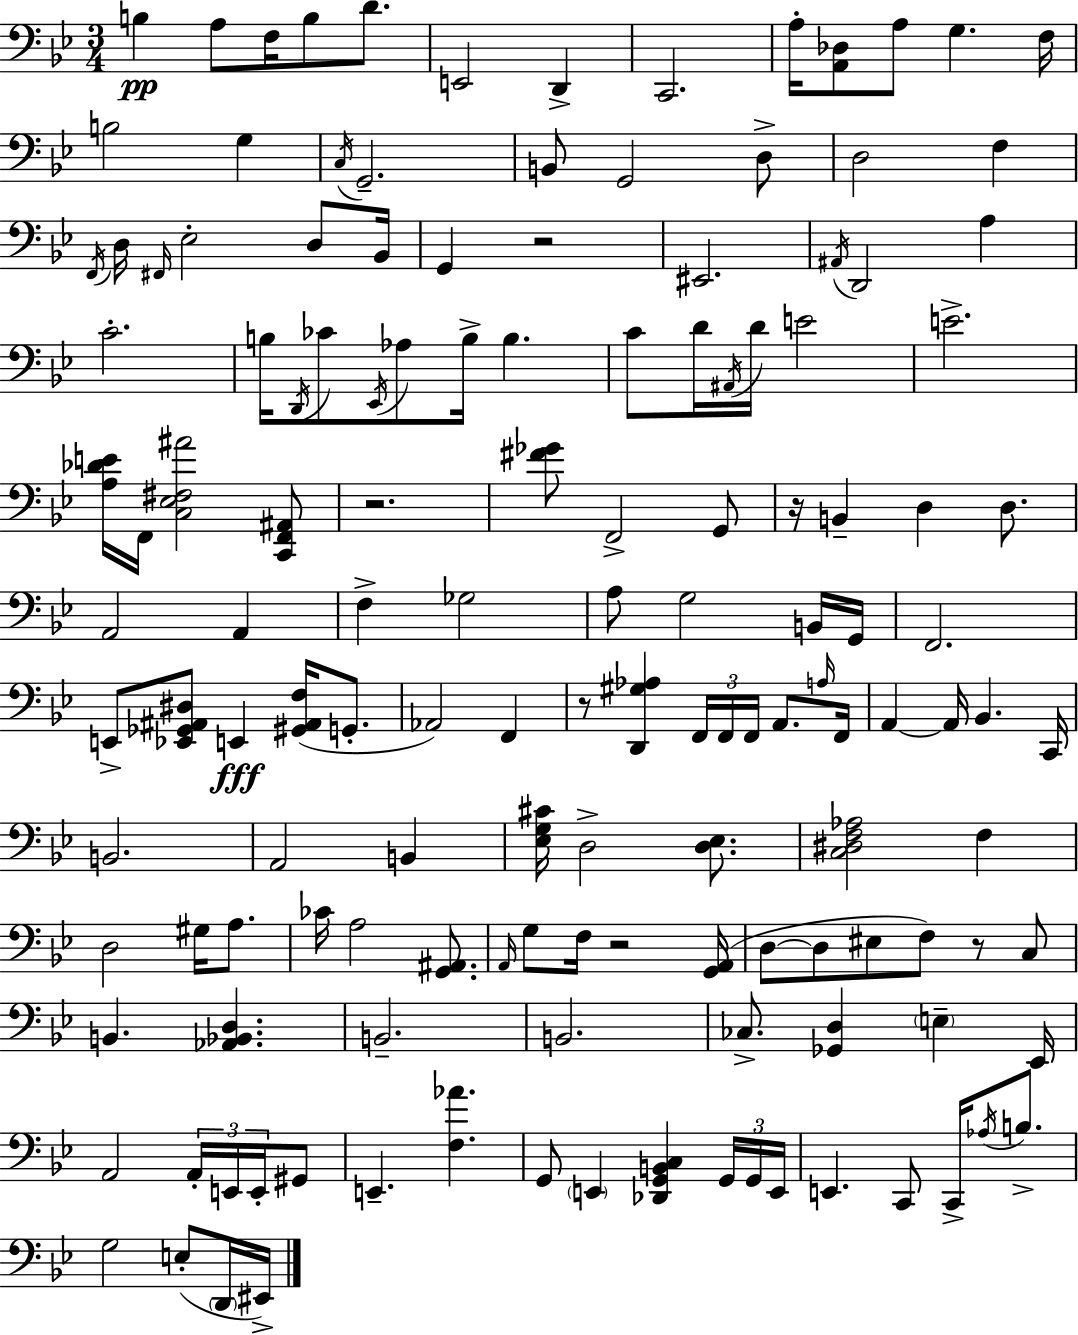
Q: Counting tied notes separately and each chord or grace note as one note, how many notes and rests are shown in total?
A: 143